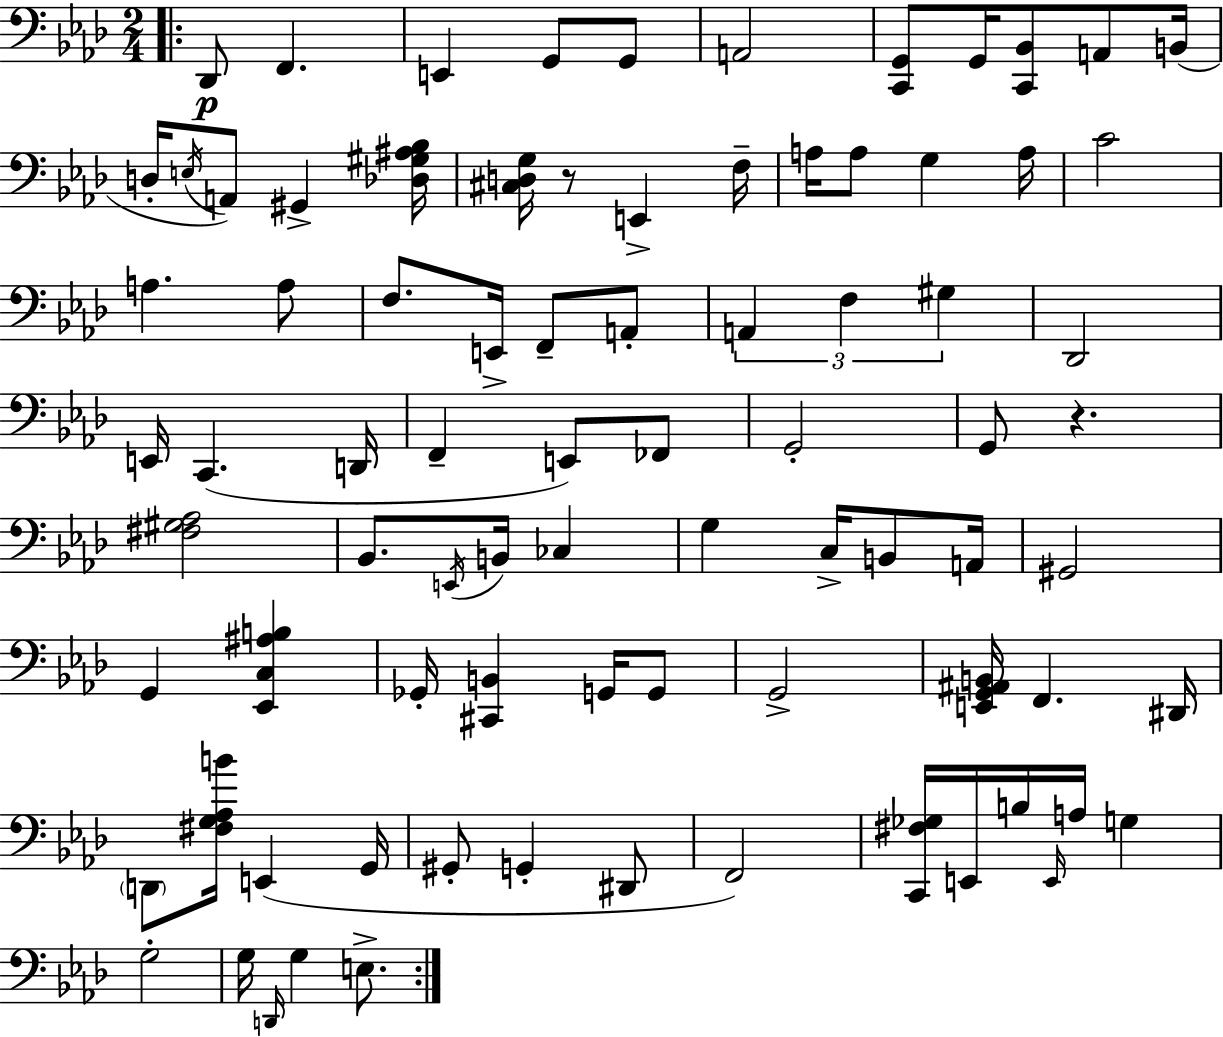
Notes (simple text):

Db2/e F2/q. E2/q G2/e G2/e A2/h [C2,G2]/e G2/s [C2,Bb2]/e A2/e B2/s D3/s {E3/s} A2/e G#2/q [Db3,G#3,A#3,Bb3]/s [C#3,D3,G3]/s R/e E2/q F3/s A3/s A3/e G3/q A3/s C4/h A3/q. A3/e F3/e. E2/s F2/e A2/e 3(A2/q F3/q G#3/q) Db2/h E2/s C2/q. D2/s F2/q E2/e Fb2/e G2/h G2/e R/q. [F#3,G#3,Ab3]/h Bb2/e. {E2/s} B2/s Cb3/q G3/q C3/s B2/e A2/s G#2/h G2/q [Eb2,C3,A#3,B3]/q Gb2/s [C#2,B2]/q G2/s G2/e G2/h [E2,G2,A#2,B2]/s F2/q. D#2/s D2/e [F#3,G3,Ab3,B4]/s E2/q G2/s G#2/e G2/q D#2/e F2/h [C2,F#3,Gb3]/s E2/s B3/s {E2/s} A3/s G3/q G3/h G3/s {D2/s} G3/q E3/e.